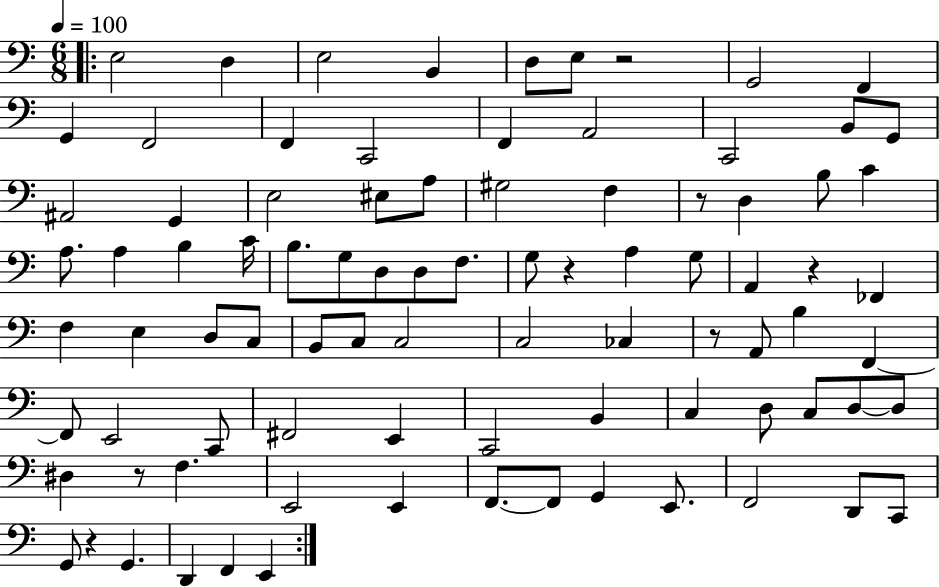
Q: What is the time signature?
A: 6/8